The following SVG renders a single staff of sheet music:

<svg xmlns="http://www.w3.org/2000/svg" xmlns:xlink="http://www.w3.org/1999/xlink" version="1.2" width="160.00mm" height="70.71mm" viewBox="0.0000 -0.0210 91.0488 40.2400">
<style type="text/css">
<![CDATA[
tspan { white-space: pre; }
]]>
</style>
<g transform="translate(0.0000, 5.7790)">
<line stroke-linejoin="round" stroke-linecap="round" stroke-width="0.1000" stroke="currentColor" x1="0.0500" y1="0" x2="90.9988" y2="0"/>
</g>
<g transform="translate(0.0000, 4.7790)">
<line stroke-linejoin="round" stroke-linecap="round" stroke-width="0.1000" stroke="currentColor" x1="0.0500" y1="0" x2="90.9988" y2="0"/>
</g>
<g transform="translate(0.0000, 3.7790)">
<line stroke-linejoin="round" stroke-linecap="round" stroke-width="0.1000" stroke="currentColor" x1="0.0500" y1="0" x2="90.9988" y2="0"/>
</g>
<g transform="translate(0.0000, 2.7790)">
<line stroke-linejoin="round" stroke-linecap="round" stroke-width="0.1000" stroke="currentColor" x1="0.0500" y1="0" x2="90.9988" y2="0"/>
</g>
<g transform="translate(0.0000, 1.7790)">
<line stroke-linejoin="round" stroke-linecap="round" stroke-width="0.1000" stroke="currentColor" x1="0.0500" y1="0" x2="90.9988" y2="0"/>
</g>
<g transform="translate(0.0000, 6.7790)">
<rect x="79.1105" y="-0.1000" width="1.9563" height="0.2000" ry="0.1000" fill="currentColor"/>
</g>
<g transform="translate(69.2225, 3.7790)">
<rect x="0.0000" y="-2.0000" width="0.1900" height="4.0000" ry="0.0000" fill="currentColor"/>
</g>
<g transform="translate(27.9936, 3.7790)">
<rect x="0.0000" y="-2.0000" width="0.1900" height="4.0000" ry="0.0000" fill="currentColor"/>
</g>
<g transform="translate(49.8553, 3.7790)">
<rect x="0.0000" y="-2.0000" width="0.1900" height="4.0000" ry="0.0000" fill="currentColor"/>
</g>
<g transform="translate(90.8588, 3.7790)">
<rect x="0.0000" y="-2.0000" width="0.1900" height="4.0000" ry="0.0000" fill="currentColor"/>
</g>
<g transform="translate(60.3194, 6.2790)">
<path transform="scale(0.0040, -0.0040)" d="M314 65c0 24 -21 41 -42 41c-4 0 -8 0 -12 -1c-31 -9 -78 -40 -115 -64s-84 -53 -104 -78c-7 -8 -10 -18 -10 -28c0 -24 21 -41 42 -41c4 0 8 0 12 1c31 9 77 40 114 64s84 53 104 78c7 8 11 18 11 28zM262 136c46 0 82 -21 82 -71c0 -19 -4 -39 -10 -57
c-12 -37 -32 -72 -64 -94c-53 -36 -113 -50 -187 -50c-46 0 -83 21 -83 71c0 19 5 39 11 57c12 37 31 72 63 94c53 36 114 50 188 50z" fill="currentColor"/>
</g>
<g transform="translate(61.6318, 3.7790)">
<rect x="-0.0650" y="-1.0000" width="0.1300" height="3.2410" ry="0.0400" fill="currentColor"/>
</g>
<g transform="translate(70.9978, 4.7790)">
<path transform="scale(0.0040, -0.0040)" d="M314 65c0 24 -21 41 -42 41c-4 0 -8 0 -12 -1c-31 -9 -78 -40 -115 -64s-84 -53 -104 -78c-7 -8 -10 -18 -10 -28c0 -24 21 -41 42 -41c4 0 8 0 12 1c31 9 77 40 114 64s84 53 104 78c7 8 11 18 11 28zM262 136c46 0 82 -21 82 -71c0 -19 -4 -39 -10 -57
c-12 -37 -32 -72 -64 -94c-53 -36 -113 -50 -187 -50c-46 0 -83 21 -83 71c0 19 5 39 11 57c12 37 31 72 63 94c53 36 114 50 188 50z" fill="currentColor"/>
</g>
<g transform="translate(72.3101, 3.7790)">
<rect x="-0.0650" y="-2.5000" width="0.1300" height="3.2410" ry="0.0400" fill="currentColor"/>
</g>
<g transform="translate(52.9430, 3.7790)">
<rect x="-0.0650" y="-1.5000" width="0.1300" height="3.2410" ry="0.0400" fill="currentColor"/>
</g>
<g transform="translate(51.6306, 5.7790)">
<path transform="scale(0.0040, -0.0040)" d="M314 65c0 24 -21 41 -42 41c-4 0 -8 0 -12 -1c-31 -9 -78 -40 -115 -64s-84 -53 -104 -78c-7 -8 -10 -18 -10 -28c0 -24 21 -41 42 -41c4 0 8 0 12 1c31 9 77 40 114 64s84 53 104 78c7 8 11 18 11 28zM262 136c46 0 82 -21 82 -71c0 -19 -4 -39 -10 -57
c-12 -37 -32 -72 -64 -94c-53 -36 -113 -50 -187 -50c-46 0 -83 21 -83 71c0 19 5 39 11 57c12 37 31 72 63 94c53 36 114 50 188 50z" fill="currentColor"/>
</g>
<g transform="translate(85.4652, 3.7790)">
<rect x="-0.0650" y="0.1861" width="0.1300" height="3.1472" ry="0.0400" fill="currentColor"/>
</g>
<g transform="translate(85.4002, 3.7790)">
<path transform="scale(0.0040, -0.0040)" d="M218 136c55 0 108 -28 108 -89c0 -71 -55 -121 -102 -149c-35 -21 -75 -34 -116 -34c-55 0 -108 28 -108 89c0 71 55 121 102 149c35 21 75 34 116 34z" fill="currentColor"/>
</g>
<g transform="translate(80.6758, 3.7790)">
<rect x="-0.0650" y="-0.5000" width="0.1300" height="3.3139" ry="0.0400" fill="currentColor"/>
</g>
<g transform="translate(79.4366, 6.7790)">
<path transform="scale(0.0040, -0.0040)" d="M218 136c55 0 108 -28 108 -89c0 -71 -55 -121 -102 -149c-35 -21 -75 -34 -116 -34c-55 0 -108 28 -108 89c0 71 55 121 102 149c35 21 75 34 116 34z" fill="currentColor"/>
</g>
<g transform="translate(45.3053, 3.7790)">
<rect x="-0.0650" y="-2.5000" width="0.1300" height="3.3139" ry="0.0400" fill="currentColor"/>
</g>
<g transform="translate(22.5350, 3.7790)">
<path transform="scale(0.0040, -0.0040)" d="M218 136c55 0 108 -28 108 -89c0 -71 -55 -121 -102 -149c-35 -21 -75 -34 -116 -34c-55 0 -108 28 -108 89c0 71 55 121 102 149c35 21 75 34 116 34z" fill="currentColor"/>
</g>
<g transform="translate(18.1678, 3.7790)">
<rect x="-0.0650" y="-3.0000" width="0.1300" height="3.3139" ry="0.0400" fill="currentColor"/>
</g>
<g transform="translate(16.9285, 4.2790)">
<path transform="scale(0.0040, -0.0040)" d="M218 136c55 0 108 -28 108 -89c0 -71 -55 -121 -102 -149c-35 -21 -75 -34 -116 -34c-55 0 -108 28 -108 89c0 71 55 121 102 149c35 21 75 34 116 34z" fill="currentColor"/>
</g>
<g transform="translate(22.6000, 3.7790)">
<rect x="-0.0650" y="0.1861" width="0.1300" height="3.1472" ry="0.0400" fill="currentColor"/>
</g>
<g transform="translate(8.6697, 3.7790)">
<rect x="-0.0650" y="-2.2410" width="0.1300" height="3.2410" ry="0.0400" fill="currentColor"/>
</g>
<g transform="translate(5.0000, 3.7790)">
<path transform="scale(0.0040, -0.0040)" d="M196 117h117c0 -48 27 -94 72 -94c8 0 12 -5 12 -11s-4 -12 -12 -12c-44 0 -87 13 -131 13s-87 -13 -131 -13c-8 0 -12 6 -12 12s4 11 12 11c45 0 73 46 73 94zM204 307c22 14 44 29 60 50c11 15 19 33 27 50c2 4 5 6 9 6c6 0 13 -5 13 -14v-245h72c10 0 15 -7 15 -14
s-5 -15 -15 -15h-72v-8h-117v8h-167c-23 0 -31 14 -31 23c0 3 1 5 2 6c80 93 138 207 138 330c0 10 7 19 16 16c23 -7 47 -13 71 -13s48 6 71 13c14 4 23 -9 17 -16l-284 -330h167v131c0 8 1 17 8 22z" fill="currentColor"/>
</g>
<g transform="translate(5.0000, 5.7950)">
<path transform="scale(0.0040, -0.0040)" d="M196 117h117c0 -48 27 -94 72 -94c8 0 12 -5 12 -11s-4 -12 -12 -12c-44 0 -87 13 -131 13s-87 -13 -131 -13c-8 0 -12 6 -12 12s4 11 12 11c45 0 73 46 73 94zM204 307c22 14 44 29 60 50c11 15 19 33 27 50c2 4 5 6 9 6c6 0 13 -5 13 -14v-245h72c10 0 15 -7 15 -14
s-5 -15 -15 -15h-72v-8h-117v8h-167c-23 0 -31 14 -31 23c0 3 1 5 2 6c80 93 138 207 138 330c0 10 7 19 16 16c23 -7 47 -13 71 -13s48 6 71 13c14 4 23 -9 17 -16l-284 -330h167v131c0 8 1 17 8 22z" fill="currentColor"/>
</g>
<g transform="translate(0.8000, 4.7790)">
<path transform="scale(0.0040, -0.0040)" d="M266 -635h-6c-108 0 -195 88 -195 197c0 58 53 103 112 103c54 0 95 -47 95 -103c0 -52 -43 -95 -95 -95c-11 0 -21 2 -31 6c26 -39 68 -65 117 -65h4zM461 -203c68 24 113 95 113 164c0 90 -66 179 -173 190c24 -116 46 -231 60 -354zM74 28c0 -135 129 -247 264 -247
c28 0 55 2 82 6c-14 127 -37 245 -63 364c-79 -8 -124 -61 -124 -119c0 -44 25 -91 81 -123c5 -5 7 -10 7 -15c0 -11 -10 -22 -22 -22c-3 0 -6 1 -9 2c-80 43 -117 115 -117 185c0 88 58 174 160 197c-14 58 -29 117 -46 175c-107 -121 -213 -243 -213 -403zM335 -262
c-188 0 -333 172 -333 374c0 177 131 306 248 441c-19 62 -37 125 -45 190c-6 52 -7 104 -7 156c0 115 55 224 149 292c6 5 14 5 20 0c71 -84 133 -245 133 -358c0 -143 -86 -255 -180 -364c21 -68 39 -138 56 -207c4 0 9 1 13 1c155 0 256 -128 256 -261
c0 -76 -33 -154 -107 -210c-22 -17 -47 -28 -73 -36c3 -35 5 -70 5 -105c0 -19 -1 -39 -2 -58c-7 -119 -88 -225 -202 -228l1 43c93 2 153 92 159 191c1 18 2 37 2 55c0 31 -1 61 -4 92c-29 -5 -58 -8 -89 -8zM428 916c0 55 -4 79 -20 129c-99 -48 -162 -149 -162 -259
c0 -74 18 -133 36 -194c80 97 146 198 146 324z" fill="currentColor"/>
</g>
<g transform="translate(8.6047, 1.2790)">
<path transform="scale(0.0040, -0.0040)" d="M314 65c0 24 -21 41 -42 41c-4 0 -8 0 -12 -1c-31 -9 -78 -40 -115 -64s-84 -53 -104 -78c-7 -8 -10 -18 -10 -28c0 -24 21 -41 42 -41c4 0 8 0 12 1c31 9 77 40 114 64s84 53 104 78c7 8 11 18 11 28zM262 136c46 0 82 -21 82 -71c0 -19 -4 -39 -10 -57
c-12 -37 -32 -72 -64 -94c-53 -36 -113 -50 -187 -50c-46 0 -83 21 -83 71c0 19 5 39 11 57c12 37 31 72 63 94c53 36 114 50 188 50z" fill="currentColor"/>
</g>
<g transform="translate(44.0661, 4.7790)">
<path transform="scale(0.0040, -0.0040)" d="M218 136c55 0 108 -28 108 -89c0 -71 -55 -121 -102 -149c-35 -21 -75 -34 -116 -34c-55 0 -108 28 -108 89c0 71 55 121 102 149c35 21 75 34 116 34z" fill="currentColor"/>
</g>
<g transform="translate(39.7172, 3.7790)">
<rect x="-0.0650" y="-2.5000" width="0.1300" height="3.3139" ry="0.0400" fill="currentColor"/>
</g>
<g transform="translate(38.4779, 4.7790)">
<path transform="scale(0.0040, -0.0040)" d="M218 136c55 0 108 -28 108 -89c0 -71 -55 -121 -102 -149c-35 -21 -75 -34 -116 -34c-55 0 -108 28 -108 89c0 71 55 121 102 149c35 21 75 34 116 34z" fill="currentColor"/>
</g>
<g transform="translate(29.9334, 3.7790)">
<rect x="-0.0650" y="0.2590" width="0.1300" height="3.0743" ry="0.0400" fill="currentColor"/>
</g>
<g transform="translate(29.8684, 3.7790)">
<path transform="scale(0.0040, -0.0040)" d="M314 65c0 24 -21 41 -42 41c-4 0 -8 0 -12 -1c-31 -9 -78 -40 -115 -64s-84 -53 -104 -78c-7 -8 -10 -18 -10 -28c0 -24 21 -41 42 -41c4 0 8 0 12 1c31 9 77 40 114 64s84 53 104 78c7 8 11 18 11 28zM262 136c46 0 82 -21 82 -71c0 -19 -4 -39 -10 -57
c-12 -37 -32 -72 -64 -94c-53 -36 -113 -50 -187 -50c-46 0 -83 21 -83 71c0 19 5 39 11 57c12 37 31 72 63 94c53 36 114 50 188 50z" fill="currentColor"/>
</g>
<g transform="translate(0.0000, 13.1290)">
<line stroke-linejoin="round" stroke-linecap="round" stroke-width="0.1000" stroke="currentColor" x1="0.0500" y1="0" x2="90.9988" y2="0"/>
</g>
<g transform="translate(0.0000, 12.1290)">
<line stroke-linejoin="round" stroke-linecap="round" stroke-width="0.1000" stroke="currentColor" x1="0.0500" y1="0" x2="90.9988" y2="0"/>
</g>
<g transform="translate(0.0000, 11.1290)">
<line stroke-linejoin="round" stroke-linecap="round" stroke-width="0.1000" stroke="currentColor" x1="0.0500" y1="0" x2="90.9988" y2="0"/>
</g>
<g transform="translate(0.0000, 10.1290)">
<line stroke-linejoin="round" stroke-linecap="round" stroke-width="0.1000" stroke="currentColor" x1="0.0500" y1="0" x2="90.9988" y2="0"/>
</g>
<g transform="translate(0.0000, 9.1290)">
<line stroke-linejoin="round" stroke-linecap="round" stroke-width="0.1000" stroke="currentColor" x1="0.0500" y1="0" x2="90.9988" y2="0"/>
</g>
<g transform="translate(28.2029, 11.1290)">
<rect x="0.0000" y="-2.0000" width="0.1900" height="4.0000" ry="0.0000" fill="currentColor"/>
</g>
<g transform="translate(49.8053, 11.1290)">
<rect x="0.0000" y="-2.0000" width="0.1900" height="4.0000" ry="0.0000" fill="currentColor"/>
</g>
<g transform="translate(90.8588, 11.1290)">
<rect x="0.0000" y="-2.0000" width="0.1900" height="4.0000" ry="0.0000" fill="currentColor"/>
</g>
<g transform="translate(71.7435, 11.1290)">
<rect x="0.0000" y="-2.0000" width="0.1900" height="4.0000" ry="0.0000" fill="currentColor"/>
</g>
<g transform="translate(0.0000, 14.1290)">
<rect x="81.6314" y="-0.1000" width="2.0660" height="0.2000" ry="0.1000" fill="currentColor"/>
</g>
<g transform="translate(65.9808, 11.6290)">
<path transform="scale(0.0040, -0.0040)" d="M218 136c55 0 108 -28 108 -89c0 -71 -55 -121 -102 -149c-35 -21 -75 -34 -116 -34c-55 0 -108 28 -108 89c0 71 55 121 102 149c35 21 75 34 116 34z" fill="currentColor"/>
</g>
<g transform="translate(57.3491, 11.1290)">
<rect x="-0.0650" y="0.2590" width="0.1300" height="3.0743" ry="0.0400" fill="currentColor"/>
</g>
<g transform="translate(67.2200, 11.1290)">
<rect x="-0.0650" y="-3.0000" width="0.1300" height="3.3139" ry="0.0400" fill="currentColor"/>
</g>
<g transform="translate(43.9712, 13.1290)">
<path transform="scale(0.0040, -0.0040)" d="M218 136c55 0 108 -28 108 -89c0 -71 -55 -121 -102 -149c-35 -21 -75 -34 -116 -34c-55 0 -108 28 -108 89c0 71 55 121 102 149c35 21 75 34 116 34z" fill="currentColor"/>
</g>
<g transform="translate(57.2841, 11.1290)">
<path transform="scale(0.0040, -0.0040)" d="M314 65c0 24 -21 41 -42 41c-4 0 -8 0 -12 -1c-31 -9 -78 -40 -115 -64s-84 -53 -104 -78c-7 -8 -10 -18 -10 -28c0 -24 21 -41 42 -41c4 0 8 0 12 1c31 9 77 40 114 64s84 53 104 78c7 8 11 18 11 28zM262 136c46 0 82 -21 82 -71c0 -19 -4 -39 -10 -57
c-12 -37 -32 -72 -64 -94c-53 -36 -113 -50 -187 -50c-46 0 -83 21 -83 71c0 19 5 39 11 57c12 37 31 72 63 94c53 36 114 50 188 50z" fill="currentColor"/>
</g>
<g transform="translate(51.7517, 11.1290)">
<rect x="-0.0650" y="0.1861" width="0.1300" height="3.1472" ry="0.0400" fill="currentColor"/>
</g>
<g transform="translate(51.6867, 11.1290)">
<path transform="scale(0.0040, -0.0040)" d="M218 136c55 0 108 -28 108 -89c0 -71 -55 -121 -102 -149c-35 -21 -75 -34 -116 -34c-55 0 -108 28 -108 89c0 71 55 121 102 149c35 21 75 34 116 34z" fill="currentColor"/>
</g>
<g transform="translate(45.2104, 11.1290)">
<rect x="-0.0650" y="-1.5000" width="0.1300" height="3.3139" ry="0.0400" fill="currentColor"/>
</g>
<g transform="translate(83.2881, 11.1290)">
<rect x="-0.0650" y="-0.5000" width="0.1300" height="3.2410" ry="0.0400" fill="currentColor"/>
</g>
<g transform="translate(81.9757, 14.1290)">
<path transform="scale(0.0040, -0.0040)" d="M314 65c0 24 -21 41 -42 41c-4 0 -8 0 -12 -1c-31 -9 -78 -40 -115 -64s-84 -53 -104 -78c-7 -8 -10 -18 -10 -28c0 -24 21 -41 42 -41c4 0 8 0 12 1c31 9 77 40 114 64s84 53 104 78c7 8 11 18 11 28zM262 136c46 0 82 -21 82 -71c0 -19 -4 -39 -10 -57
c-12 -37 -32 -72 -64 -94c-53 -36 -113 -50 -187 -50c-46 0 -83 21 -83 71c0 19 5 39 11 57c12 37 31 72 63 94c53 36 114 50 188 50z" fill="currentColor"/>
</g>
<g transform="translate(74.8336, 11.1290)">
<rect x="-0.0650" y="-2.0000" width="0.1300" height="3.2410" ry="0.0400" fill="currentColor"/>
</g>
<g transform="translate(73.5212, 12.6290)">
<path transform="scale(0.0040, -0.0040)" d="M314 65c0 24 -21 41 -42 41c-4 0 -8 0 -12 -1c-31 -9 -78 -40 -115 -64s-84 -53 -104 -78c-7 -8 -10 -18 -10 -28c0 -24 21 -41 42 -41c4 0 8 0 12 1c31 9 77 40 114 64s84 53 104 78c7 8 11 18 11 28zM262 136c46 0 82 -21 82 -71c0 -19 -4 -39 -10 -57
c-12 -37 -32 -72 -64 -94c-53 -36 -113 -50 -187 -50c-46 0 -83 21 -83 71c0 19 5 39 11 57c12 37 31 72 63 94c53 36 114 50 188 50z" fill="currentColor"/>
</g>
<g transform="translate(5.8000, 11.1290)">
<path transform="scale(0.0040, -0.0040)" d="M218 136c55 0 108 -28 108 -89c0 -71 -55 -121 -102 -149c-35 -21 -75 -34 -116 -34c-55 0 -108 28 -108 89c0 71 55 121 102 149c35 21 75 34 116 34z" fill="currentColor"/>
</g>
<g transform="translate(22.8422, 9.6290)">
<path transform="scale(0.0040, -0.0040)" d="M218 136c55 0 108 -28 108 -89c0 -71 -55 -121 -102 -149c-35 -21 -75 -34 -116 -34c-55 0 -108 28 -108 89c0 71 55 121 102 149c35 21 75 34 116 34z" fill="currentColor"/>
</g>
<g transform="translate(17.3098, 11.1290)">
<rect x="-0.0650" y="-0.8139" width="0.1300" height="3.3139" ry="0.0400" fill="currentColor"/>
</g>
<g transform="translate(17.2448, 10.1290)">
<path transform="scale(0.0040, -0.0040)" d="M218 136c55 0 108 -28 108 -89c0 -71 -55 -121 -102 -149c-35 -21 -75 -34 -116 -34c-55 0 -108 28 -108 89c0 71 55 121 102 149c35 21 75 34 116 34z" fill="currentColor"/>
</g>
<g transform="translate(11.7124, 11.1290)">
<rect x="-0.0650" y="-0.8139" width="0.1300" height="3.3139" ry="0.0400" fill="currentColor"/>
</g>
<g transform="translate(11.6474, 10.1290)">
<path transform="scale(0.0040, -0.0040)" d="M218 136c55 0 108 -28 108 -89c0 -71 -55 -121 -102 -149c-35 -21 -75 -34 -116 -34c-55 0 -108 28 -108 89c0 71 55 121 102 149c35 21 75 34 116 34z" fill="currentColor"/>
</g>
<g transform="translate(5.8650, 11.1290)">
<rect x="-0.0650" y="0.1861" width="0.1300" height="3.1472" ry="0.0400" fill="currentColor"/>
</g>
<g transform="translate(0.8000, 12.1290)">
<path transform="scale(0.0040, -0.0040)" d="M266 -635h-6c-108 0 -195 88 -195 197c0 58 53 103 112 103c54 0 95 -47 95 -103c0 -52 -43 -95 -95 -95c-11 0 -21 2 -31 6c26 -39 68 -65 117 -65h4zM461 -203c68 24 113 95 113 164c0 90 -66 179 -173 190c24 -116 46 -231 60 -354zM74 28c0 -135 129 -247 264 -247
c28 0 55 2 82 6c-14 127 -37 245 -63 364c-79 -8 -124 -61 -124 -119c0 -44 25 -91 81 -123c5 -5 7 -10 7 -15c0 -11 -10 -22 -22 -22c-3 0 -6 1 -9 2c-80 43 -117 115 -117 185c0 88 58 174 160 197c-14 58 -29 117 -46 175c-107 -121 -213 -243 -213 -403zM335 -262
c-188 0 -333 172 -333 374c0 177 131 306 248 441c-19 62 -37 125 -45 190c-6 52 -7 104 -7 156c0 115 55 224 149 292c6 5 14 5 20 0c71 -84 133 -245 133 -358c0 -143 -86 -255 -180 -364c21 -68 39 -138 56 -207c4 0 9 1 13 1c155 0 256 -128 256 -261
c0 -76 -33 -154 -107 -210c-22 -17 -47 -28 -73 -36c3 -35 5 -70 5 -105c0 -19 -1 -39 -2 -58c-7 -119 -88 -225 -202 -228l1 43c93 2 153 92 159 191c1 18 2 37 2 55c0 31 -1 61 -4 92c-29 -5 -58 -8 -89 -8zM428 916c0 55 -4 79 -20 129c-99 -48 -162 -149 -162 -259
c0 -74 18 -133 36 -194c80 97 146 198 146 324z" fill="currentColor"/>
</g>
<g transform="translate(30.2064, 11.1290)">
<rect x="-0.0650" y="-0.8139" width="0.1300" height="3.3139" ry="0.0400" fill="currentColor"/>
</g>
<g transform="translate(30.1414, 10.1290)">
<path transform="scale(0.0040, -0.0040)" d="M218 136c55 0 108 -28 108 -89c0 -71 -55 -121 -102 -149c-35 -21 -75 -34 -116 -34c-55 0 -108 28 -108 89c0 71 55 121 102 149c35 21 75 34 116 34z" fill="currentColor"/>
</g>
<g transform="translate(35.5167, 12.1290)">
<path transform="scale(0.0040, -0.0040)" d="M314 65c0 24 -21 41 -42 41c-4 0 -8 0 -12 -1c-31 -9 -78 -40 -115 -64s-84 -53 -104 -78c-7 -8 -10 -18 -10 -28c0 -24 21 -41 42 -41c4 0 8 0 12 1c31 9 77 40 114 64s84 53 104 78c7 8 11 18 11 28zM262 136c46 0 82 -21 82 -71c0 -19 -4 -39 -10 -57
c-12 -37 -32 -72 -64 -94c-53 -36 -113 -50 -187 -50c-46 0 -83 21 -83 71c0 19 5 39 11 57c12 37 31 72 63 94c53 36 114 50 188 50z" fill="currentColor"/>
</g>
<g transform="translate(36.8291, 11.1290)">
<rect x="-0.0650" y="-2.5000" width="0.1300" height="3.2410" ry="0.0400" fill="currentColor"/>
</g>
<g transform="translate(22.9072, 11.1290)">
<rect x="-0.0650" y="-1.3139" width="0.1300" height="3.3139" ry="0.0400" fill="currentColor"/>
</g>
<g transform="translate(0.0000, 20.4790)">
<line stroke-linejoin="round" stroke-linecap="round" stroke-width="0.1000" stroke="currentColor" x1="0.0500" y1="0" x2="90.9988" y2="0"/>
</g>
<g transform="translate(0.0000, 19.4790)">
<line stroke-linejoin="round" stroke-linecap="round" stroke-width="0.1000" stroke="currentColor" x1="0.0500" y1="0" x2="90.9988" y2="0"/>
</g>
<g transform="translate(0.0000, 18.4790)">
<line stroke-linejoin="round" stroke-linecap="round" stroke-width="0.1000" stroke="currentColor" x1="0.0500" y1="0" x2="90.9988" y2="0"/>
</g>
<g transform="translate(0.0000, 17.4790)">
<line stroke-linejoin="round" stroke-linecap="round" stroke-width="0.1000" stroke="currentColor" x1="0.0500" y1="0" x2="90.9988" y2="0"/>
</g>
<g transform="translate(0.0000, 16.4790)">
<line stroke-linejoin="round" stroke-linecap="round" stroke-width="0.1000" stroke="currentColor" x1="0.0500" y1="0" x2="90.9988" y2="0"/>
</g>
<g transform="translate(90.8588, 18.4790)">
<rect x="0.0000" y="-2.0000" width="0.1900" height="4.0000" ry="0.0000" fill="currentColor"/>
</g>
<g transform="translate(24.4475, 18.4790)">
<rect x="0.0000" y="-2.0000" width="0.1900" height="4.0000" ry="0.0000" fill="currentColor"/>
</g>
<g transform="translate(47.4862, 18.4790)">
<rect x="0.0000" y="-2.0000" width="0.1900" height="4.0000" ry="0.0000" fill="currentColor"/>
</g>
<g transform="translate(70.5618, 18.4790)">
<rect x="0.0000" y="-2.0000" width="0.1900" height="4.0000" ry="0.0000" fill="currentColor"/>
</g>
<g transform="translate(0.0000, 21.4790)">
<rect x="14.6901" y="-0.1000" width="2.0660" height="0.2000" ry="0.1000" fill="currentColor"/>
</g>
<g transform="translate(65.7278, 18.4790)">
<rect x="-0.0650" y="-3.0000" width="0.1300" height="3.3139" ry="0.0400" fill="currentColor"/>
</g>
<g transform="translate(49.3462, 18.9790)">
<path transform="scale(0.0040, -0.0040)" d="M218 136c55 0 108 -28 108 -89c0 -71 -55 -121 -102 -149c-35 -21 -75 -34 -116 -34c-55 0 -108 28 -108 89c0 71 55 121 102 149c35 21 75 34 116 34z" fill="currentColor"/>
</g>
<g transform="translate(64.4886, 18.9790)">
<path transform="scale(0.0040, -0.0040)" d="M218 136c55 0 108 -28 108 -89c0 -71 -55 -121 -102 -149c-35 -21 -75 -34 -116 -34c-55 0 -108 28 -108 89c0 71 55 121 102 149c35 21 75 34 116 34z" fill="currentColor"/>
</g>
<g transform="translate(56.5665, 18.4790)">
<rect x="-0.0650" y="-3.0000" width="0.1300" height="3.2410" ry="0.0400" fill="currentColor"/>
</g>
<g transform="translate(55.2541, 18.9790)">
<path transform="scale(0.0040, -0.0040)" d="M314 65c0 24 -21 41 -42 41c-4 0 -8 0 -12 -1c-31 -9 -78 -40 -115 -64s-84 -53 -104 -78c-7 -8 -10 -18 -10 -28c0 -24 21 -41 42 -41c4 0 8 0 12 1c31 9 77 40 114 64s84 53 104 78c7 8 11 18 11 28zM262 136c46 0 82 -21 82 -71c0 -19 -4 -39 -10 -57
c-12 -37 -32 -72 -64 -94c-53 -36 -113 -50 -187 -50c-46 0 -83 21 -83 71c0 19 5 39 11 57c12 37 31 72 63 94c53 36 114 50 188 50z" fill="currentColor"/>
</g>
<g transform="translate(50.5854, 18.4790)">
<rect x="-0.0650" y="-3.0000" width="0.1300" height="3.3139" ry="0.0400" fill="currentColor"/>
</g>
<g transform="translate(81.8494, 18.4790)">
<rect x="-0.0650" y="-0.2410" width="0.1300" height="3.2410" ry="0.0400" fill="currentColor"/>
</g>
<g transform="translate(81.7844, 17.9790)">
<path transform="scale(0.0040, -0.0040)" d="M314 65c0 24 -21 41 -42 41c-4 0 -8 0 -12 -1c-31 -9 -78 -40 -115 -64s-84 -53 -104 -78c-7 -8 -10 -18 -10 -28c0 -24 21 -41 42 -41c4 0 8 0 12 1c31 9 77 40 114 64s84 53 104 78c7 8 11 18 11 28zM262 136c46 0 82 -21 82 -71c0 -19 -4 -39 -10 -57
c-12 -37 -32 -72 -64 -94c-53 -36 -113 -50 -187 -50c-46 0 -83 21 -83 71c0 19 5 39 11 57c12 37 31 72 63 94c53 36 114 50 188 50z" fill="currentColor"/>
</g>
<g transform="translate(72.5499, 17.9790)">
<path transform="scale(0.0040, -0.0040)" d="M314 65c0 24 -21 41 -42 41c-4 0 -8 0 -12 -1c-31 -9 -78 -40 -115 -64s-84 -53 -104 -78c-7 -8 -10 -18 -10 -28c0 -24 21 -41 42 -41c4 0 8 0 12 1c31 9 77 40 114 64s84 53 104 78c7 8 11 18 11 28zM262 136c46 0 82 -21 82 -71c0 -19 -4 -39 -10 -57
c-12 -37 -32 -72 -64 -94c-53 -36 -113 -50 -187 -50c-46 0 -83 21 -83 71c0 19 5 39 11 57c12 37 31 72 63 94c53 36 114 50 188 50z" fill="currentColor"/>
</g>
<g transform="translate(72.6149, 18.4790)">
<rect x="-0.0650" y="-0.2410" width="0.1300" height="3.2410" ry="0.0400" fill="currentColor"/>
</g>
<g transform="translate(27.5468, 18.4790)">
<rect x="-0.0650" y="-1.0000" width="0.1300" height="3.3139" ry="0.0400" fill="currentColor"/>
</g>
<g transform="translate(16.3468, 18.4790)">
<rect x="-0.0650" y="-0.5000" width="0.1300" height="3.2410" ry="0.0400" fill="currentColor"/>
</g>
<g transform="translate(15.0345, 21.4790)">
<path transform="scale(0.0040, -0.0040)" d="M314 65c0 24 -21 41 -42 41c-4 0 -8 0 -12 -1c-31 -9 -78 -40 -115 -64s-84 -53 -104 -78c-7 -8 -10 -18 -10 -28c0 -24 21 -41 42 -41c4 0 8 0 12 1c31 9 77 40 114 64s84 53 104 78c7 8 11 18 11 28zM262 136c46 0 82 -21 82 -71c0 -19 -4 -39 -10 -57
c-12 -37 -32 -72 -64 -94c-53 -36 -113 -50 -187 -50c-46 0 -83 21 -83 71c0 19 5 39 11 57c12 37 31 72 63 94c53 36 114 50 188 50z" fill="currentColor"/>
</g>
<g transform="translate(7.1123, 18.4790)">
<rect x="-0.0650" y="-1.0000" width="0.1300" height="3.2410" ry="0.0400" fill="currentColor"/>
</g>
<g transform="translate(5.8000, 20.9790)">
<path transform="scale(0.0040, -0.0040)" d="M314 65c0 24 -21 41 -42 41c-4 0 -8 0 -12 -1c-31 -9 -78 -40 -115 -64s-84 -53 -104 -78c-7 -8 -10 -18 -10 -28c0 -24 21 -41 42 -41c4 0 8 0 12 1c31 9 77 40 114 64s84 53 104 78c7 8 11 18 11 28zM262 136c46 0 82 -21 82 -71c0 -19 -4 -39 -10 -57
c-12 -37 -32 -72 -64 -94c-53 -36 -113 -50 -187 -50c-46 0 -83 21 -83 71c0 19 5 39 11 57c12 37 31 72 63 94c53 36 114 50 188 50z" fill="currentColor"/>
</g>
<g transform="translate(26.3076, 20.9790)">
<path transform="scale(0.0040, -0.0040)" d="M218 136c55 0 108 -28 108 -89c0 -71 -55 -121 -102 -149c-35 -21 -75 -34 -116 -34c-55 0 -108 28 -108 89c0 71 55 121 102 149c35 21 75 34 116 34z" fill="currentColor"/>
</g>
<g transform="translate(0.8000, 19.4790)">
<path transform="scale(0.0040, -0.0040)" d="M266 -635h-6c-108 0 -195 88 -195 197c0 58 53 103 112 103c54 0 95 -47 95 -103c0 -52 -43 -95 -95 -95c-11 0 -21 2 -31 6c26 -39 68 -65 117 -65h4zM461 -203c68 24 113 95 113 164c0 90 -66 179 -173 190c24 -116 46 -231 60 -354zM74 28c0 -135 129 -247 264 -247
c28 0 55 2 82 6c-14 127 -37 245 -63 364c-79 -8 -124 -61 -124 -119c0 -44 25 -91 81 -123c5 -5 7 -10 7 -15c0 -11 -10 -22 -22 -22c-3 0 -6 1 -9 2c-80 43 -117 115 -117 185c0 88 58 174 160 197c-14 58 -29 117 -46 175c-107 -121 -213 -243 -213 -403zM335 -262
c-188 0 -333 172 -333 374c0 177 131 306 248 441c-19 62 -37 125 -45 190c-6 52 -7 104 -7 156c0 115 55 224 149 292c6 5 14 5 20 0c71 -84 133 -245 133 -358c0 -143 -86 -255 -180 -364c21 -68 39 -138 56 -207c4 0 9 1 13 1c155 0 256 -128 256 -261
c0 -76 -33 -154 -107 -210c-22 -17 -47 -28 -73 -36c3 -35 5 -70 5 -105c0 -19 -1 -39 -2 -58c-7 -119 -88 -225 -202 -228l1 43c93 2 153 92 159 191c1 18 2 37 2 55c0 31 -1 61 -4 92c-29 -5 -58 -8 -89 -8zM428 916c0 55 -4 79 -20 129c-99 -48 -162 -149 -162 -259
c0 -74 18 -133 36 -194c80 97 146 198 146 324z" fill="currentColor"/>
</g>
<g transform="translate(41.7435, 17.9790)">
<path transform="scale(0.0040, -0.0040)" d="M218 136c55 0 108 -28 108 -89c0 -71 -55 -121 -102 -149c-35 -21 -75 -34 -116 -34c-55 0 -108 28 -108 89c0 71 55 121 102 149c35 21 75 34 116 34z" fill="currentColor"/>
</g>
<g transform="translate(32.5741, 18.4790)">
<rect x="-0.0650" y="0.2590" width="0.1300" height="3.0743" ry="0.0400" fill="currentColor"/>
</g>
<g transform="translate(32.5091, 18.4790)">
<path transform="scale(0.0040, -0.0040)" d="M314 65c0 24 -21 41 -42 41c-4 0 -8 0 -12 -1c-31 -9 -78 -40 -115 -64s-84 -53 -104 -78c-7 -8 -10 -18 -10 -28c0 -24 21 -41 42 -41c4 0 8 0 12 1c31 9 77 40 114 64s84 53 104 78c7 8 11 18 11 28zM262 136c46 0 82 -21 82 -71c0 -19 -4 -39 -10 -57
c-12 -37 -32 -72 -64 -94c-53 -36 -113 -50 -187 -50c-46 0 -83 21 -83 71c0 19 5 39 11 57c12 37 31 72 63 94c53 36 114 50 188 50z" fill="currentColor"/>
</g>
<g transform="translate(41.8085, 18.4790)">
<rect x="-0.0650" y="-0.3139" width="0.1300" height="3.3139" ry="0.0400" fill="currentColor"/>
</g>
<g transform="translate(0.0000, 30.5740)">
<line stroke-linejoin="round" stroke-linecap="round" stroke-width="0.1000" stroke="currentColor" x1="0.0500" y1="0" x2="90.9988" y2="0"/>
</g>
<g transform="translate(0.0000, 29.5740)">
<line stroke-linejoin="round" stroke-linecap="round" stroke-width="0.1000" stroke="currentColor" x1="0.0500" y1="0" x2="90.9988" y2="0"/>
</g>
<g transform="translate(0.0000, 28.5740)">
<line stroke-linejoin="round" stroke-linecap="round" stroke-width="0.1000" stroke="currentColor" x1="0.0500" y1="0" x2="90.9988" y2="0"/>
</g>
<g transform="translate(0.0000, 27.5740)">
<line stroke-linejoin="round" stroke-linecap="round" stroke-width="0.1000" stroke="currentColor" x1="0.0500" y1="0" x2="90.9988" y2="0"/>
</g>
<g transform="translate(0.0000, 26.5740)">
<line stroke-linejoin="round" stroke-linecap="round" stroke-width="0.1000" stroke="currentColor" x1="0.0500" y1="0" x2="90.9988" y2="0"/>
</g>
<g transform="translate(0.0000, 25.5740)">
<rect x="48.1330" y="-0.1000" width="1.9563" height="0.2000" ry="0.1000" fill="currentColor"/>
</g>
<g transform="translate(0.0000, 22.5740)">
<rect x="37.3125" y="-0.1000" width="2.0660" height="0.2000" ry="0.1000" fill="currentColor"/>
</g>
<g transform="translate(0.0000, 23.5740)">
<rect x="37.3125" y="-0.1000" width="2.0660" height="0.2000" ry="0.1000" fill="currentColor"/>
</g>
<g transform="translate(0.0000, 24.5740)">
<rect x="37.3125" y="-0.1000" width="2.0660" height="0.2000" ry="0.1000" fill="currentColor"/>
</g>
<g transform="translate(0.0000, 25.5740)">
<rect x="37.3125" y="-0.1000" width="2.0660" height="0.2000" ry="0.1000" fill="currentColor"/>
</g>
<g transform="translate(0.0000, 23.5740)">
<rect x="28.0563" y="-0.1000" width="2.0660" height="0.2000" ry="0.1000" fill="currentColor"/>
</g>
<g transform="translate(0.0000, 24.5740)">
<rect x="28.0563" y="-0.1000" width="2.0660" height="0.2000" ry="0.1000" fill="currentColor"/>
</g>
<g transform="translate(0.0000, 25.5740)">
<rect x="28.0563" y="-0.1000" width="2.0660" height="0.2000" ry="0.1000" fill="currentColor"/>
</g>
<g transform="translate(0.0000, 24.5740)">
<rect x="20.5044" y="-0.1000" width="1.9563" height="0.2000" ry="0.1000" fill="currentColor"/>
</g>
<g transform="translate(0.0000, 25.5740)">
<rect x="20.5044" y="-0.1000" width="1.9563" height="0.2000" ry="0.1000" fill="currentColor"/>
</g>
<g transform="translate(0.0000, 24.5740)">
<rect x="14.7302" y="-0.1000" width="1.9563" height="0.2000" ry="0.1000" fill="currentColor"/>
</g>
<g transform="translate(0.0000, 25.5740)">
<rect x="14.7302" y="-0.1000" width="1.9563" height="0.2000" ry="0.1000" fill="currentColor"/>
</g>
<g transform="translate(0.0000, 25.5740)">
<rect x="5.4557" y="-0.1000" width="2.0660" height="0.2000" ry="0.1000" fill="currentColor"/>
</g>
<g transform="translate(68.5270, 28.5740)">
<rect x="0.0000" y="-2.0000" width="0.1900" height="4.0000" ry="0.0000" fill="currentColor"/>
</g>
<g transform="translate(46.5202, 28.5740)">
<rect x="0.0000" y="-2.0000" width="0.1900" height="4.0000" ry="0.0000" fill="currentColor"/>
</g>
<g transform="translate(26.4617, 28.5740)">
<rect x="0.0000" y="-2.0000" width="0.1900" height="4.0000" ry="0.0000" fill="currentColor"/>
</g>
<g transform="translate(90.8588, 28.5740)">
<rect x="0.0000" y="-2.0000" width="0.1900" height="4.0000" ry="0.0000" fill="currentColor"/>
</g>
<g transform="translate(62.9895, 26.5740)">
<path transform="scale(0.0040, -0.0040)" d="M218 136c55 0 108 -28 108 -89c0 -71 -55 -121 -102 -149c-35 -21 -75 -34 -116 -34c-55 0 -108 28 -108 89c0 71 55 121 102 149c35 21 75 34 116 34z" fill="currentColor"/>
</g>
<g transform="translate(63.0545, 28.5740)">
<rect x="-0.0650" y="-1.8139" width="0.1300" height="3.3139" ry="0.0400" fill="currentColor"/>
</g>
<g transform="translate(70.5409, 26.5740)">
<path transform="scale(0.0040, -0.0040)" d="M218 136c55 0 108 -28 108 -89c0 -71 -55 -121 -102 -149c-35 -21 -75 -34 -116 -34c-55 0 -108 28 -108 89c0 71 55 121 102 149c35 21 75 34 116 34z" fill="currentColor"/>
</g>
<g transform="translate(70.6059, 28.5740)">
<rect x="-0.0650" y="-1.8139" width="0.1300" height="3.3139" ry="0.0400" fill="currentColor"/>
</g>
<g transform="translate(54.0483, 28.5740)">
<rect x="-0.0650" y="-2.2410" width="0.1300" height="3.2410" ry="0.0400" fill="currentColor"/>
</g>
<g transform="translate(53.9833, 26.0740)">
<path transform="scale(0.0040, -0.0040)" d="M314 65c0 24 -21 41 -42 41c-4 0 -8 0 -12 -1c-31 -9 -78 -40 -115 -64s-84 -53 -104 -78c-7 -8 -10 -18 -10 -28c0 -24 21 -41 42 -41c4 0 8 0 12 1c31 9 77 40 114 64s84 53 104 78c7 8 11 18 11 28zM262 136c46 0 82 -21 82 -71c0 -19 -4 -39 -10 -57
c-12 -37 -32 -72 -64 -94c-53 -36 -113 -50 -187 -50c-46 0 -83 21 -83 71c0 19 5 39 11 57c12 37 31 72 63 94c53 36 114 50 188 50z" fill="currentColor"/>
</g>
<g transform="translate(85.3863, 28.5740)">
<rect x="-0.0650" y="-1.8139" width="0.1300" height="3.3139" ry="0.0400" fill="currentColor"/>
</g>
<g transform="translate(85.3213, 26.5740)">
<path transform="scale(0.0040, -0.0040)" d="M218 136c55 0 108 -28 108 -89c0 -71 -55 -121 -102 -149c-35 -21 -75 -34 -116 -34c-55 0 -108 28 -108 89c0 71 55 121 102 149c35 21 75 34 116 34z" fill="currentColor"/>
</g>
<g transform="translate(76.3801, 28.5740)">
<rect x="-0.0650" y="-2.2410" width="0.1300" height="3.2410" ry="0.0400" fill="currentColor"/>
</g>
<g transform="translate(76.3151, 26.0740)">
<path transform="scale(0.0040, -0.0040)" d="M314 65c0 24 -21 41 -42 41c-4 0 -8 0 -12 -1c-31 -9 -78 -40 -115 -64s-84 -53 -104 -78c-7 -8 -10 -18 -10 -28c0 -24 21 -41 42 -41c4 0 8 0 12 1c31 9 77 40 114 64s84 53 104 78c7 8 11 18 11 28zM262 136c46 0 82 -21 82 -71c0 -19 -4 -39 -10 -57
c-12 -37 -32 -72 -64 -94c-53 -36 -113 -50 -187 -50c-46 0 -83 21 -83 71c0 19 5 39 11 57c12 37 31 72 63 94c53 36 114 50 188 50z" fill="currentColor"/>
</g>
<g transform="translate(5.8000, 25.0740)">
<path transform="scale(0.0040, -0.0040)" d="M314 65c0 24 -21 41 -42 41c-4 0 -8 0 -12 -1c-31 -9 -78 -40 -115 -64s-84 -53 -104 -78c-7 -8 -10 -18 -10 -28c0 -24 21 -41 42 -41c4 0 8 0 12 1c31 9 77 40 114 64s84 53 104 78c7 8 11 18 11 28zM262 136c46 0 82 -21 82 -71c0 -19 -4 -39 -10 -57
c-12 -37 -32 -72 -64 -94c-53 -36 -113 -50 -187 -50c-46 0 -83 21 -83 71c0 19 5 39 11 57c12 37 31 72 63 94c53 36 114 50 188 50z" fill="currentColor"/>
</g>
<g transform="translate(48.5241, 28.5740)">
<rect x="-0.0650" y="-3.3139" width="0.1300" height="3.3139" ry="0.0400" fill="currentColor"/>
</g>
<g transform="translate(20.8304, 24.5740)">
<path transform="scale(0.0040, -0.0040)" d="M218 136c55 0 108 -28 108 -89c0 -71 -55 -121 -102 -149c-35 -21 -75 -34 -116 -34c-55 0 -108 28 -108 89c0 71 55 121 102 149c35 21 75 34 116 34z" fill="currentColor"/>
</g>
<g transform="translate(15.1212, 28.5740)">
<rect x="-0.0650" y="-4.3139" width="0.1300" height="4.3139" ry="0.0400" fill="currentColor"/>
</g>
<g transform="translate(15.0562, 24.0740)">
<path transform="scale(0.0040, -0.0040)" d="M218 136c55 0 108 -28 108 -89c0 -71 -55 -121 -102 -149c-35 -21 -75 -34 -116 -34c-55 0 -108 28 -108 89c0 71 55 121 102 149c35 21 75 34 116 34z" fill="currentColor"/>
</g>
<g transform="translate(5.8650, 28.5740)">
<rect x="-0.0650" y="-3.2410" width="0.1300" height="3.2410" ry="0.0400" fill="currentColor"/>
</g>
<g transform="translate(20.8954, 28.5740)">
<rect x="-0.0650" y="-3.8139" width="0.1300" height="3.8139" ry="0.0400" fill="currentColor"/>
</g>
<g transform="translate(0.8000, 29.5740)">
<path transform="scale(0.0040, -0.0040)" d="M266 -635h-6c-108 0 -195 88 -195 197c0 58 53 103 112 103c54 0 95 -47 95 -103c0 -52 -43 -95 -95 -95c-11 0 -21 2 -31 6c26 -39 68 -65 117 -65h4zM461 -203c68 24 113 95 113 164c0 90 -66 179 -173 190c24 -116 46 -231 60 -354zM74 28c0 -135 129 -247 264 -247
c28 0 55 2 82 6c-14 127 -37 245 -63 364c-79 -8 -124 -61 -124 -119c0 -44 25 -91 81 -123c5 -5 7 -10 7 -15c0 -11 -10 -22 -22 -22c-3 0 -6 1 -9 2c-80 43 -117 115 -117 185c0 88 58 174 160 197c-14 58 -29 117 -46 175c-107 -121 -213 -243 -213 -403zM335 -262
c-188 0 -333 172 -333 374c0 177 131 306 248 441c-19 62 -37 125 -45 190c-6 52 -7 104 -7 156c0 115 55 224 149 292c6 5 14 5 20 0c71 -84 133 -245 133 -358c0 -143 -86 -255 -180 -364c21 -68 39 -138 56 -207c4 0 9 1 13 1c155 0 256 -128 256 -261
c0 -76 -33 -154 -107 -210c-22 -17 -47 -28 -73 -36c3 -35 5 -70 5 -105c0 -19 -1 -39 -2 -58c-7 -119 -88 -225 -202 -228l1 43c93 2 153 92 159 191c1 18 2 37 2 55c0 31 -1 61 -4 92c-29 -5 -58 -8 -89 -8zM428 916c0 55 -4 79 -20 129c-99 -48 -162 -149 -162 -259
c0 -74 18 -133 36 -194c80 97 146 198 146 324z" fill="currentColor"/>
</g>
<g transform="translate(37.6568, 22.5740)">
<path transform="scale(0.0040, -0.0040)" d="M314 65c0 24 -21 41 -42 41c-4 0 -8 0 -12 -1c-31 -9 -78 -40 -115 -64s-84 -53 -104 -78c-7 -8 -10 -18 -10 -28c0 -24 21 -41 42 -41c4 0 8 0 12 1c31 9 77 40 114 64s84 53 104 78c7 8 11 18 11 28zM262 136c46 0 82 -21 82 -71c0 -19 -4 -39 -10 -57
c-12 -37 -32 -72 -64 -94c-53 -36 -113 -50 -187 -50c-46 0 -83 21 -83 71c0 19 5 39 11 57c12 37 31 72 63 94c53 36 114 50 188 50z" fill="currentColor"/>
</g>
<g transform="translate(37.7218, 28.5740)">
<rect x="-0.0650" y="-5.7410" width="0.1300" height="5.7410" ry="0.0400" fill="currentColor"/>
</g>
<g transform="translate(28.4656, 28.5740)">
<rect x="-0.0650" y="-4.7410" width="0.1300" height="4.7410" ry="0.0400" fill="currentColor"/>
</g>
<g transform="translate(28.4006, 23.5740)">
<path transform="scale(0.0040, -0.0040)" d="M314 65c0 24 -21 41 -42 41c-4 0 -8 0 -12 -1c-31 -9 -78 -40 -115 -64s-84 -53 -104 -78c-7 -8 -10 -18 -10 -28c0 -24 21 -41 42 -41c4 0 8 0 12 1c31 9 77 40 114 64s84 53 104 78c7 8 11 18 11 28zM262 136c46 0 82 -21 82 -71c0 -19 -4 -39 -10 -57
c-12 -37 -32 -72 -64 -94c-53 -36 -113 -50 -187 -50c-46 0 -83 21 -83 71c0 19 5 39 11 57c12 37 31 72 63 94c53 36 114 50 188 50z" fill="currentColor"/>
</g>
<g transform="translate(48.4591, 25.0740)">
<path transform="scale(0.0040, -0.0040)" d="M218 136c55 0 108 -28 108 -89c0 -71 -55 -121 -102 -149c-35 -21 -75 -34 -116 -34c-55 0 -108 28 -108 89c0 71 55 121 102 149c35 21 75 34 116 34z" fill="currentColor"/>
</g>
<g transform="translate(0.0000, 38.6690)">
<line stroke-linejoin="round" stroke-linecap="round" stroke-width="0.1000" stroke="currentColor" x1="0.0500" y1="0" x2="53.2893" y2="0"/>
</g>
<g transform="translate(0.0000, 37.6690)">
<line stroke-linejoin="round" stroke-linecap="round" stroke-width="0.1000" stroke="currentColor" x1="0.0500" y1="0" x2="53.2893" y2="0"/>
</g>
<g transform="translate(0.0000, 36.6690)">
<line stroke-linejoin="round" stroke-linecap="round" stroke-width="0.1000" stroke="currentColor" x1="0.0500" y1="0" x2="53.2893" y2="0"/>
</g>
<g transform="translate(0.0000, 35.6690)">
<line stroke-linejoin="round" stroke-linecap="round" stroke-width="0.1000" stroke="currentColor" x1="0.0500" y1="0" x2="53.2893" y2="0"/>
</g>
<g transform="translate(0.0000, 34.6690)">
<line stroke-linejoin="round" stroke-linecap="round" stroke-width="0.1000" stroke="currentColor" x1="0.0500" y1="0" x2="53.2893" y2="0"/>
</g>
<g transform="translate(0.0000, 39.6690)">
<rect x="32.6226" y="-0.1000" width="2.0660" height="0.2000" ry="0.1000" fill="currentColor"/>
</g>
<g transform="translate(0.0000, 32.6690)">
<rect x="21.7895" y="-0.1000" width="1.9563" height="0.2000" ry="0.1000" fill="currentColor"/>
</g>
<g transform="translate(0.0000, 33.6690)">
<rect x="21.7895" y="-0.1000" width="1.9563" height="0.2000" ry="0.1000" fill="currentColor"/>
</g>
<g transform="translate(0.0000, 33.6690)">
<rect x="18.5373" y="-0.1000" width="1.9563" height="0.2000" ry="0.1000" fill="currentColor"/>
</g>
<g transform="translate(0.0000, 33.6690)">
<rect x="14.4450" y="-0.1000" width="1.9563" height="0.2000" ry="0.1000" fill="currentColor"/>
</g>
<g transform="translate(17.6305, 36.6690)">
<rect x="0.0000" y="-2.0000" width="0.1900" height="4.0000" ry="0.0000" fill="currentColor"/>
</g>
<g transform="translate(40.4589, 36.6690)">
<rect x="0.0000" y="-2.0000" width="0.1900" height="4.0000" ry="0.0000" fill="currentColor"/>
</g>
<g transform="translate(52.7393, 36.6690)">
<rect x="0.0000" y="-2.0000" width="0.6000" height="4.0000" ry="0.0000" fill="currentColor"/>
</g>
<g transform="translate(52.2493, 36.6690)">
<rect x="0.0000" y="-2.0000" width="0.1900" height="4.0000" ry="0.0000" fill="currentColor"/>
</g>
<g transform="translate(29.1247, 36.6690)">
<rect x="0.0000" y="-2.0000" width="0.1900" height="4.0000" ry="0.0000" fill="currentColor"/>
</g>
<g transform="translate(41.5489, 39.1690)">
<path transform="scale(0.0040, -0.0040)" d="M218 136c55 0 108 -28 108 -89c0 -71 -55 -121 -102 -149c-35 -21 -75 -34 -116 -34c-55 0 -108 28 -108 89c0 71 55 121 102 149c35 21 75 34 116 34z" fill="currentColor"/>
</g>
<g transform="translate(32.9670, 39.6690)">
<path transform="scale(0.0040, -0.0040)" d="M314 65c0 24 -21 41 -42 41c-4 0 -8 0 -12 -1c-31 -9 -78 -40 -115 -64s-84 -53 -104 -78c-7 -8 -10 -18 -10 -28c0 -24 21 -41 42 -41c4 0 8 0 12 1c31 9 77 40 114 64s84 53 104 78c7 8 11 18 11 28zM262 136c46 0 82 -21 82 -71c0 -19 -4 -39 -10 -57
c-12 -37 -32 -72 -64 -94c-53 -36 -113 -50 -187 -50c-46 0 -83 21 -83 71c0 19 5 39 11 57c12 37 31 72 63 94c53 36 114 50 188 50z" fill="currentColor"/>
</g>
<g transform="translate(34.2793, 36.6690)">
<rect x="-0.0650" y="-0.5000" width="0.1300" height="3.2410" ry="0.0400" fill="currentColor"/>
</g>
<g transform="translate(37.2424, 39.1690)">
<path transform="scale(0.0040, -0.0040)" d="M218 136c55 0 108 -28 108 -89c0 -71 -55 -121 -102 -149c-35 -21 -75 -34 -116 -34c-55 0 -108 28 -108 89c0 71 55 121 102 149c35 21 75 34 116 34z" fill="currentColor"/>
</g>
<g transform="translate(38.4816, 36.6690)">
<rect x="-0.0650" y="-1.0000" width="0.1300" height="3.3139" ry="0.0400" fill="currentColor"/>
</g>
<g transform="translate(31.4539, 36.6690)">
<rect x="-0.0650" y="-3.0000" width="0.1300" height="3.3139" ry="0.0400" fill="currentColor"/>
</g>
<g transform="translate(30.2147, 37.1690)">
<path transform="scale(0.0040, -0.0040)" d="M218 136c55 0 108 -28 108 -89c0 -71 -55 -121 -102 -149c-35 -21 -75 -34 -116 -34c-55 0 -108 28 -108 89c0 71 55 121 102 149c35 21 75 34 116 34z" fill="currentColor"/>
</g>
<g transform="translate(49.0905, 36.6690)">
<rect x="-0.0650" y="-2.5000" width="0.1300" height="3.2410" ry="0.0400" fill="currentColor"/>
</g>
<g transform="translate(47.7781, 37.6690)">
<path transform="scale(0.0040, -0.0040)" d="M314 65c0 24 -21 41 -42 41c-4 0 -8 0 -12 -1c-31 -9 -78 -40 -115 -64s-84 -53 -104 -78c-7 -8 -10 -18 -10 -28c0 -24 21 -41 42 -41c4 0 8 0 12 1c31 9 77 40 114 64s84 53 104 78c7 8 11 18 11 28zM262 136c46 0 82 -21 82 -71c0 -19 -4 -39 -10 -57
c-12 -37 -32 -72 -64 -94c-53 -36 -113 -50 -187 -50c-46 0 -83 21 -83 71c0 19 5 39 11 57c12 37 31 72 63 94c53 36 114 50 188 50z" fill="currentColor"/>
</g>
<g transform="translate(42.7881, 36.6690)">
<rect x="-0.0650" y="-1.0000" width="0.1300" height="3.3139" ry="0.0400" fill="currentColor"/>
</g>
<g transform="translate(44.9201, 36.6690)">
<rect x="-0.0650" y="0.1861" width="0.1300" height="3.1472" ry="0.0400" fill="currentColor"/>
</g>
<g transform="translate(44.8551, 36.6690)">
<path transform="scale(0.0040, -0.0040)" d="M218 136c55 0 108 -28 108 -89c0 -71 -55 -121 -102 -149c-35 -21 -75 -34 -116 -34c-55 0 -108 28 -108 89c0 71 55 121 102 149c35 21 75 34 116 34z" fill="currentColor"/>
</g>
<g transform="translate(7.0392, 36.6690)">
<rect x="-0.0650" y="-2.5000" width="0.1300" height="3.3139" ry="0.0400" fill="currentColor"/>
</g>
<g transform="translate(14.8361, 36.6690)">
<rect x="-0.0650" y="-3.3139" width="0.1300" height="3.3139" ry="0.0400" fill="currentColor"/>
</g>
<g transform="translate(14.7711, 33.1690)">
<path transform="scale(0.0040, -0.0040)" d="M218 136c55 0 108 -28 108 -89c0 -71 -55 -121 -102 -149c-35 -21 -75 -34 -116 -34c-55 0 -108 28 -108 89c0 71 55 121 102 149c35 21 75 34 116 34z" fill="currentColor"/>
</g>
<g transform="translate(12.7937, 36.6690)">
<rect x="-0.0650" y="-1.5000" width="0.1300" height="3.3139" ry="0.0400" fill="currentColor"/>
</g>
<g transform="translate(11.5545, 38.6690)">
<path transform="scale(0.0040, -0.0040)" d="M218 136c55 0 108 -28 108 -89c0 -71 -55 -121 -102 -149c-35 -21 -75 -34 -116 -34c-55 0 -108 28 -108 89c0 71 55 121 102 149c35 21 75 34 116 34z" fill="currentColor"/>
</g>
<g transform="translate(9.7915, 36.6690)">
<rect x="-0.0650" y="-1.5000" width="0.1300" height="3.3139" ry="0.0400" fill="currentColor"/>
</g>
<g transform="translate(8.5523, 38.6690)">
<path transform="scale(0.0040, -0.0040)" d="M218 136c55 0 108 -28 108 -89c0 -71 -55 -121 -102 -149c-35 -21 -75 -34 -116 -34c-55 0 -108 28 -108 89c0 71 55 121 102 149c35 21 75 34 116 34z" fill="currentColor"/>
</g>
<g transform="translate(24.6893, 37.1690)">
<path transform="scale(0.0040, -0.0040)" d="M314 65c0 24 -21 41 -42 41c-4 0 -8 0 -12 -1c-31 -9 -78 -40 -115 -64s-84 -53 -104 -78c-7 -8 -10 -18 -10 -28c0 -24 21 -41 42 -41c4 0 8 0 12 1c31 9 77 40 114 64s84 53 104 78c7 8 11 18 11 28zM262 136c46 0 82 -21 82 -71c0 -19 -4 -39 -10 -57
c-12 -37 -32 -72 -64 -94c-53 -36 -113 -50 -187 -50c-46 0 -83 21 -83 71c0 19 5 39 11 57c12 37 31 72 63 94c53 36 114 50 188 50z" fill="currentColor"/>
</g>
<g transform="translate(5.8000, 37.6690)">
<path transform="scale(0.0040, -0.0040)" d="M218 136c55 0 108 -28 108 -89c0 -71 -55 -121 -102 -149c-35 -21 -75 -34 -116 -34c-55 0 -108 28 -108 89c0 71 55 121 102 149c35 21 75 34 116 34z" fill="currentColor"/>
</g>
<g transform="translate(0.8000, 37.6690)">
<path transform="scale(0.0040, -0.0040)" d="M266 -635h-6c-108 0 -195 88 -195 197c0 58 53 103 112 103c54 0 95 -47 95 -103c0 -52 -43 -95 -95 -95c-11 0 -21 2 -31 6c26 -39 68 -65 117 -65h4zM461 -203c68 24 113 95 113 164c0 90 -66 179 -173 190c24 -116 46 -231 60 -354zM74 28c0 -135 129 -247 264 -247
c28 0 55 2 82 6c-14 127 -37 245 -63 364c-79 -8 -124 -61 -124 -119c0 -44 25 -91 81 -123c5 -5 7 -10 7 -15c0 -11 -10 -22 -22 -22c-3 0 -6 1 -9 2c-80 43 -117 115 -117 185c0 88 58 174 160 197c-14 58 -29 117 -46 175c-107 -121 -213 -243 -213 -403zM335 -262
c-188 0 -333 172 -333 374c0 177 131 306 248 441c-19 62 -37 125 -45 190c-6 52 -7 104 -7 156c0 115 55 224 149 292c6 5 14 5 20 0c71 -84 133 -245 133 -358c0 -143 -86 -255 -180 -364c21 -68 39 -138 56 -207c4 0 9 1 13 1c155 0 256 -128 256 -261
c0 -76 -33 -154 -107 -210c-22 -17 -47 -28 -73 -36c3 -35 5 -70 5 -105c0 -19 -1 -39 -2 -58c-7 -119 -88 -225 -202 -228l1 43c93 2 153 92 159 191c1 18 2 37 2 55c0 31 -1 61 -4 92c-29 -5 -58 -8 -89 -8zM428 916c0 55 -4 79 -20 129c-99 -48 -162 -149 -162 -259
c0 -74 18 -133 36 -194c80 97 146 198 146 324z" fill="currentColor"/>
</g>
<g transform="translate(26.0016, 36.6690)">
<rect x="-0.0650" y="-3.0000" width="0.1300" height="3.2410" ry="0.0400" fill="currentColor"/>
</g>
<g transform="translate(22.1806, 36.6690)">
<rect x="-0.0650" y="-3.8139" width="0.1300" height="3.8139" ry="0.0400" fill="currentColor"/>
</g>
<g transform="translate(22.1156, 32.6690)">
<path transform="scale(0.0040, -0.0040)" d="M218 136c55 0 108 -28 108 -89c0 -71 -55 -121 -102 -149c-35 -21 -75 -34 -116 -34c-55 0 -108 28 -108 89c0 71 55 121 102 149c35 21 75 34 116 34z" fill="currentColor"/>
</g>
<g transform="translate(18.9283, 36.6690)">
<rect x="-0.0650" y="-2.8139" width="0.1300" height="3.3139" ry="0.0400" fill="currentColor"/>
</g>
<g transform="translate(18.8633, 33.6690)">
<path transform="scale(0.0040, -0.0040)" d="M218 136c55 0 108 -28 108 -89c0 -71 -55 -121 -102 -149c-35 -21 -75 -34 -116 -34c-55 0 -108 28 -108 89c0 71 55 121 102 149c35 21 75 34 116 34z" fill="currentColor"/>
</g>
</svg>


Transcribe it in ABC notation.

X:1
T:
M:4/4
L:1/8
K:C
g4 A2 B2 | B4 G2 G2 | E4 D4 | G4 C2 B2 |
B2 d2 d2 e2 | d2 G4 E2 | B2 B4 A2 | F4 C4 |
D4 C4 | D2 B4 c2 | A2 A4 A2 | c4 c4 |
b4 d'2 c'2 | e'4 g'4 | b2 g4 f2 | f2 g4 f2 |
G2 E2 E2 b2 | a2 c'2 A4 | A2 C4 D2 | D2 B2 G4 |]